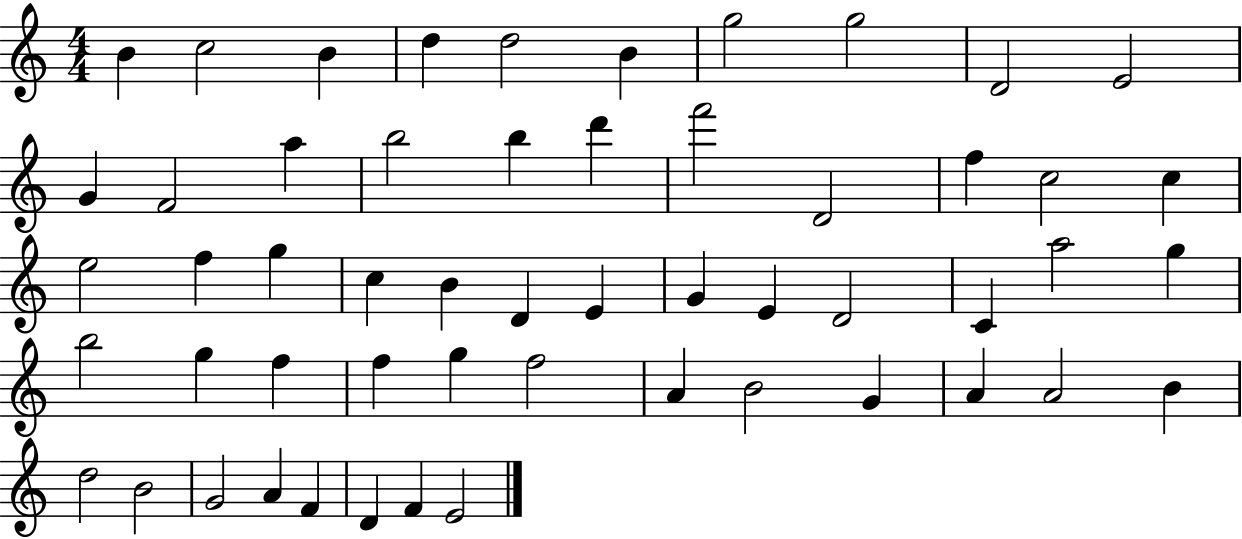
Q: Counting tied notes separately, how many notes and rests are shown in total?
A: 54